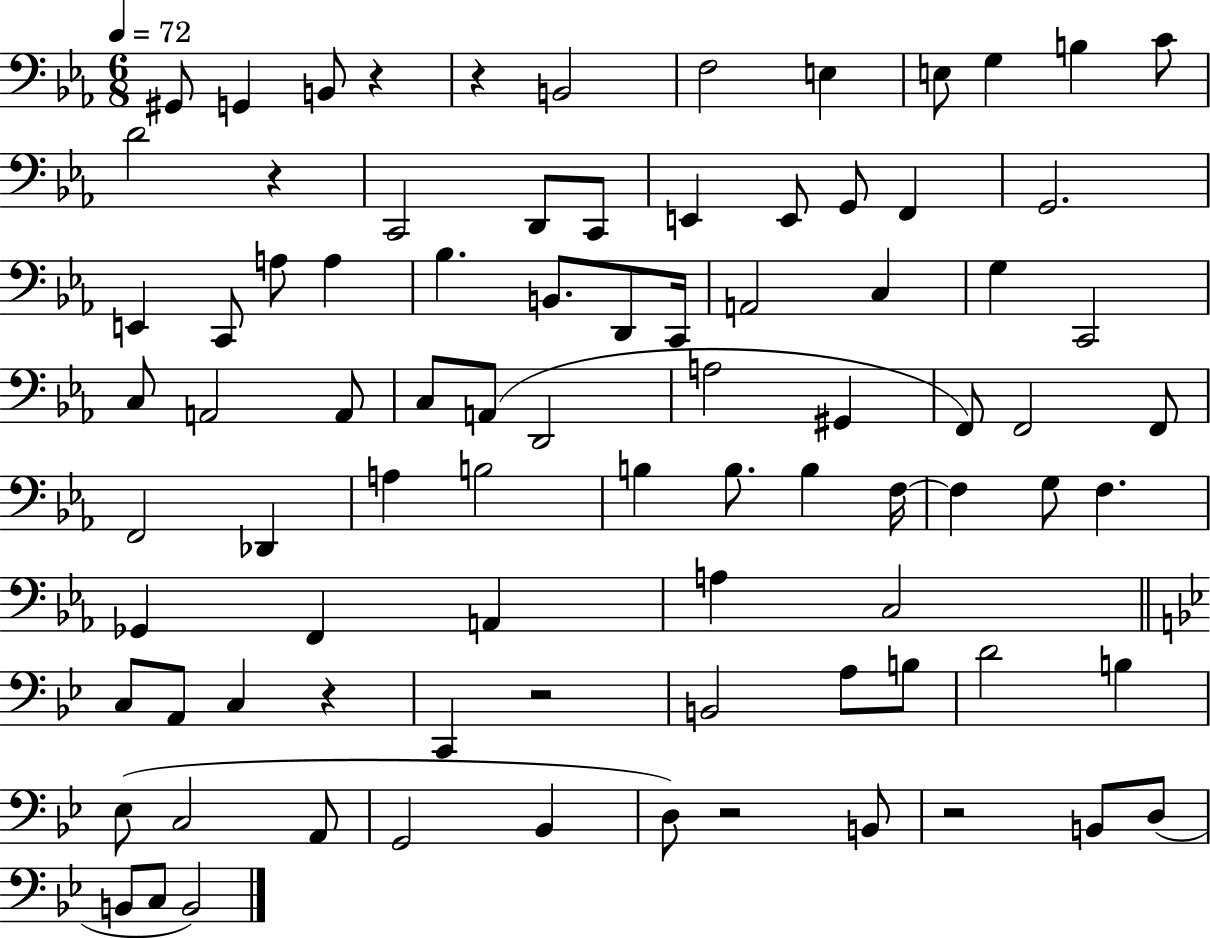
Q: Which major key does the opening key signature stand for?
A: Eb major